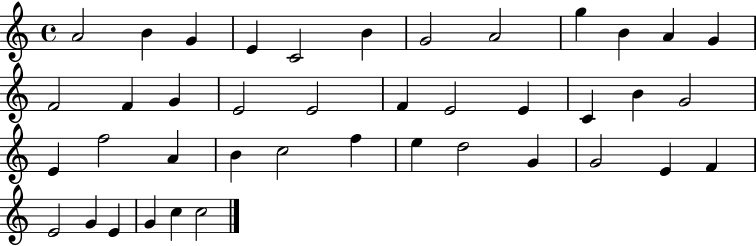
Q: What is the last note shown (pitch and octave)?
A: C5